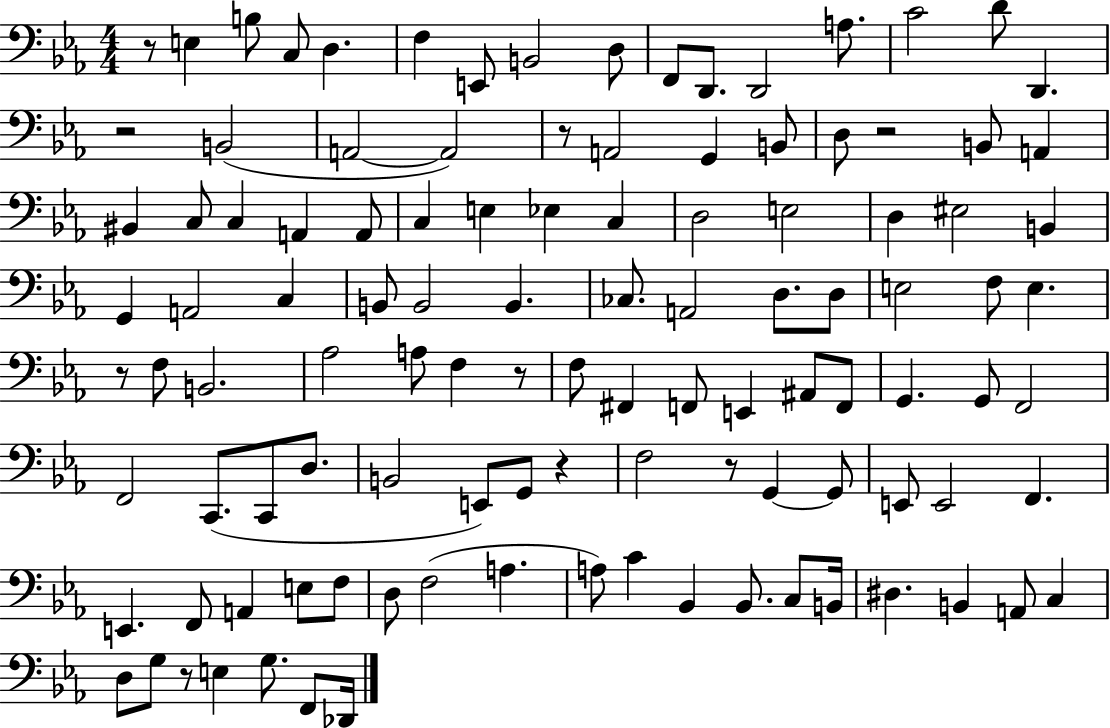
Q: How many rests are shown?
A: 9